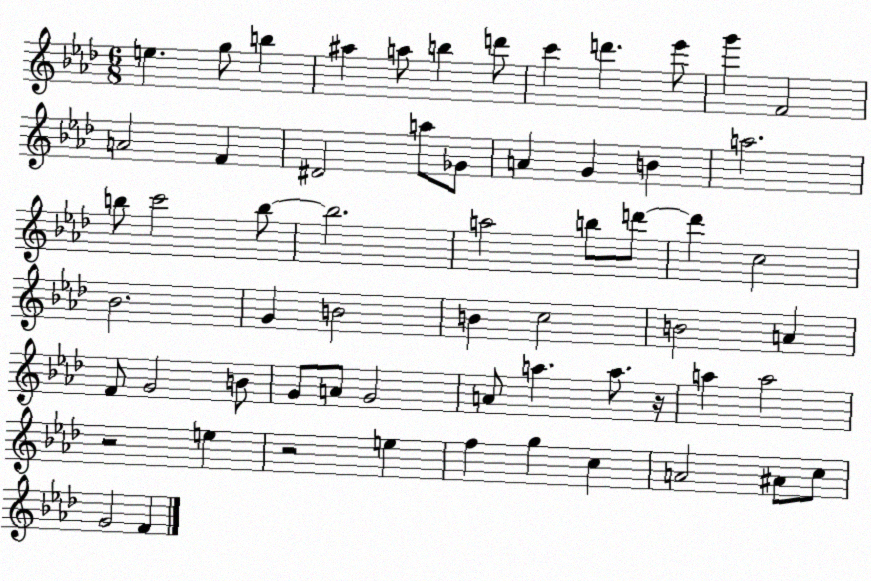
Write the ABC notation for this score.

X:1
T:
M:6/8
L:1/8
K:Ab
=e3 g =b2 | ^a2 =a =b2 =d' | c'2 =d'3 e' | g'2 F4 |
=A4 F2 | ^D4 =a _G | =A2 G2 =B2 | =a6 |
=b c'4 =b- | =b6 | =a4 =b =d'- | =d'2 c4 |
B6 | G2 =B4 | =B2 c4 | =B4 =A2 |
F G4 =B | G =A G4 | =A =a3 =a3/2 z/2 | =a2 =a4 |
z4 =e2 | z4 =e2 | f2 g2 c2 | =A4 ^A c |
G4 F2 |]